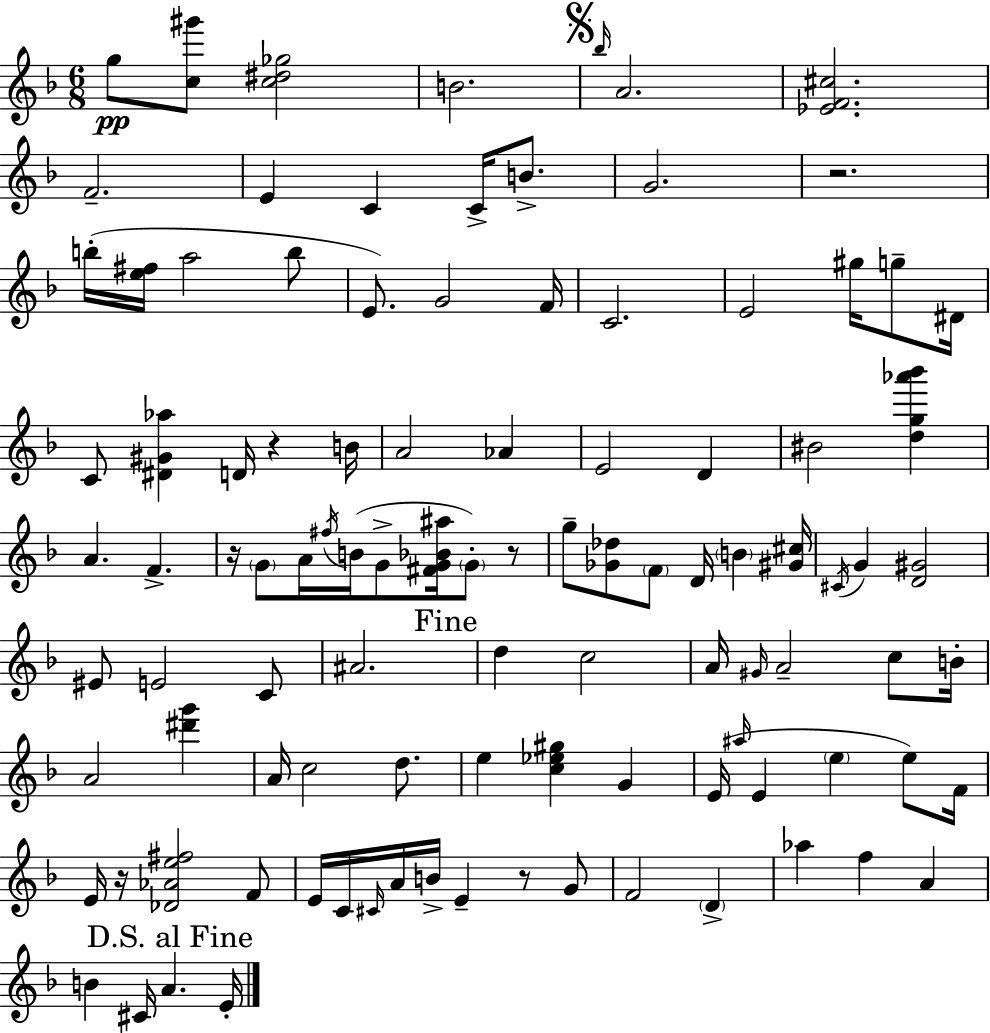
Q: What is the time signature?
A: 6/8